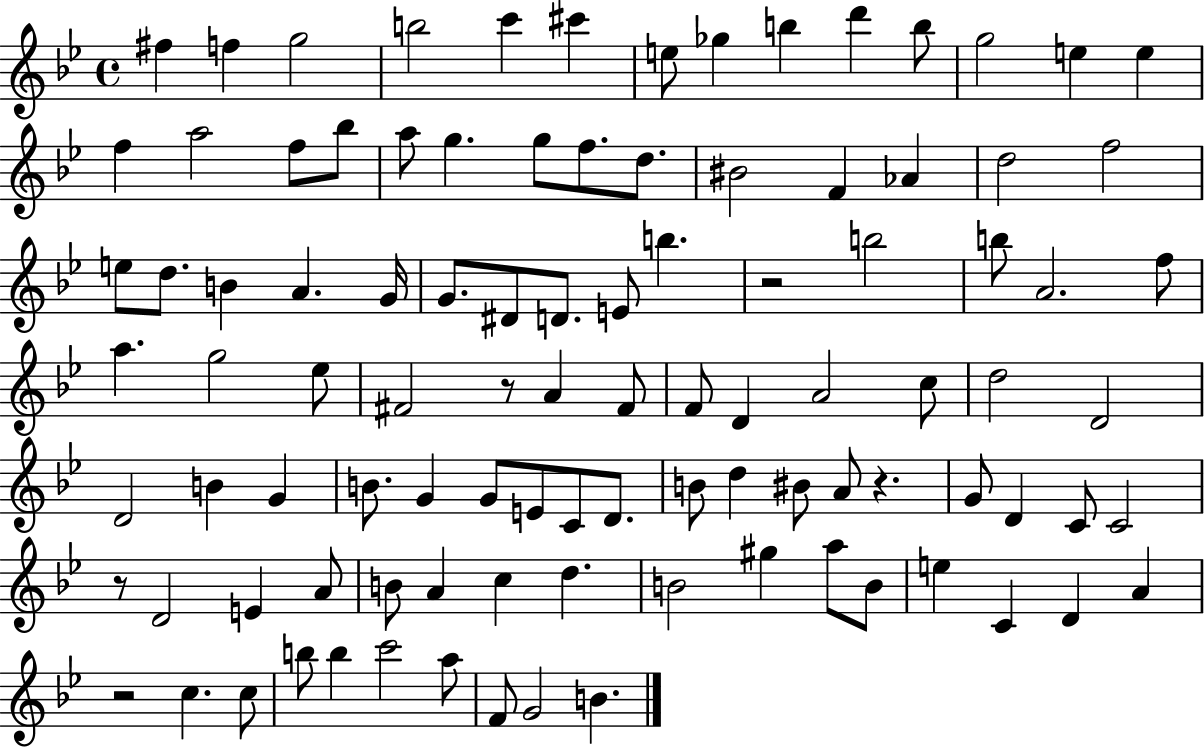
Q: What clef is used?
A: treble